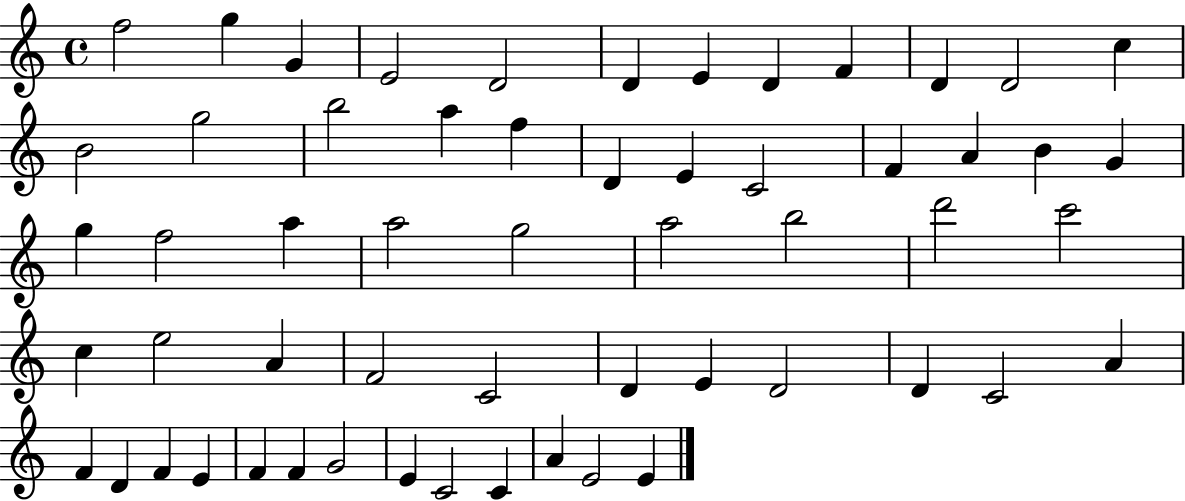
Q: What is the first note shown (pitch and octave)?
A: F5